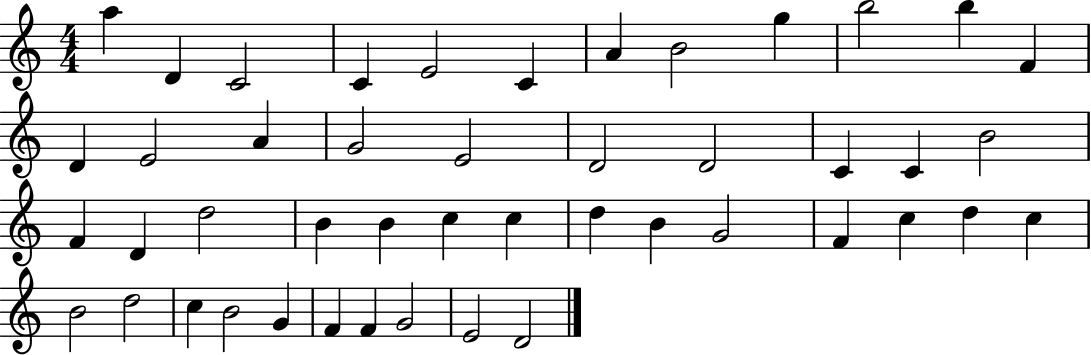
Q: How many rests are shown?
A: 0